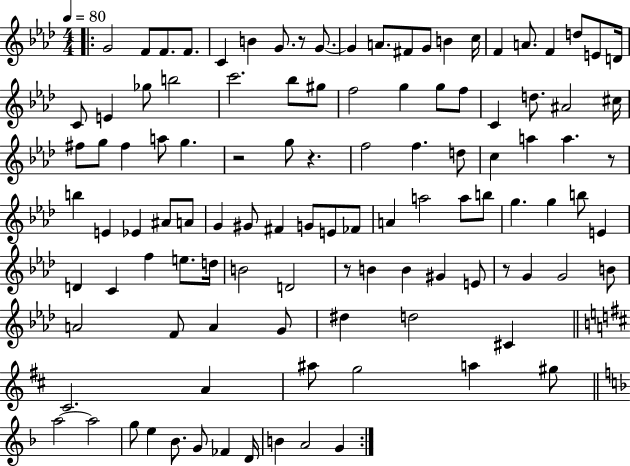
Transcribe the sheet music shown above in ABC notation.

X:1
T:
M:4/4
L:1/8
Q:1/4=80
K:Ab
|: G4 F F3/2 F3/2 | C2 =B2 G3/2 z G3/2- | G2 =A3/2 ^F G =B2 c/2 | F2 =A3/2 F2 =d =E =D/2 |
C =E2 _g =b4 | c'6 b ^g | f4 g2 g f | C2 =d3/2 ^A4 ^c/2 |
^f g ^f2 =a g3 | z4 g z3 | f4 f3 =d | c2 =a2 =a3 z |
=b2 =E2 _E2 ^A =A | G2 ^G ^F2 =G =E _F | =A2 =a4 =a =b | g3 g2 =b =E2 |
=D2 C2 f2 =e3/2 =d/2 | =B4 =D4 | z =B2 =B2 ^G2 =E | z G2 G4 =B |
=A4 F =A2 G | ^d2 =d4 ^C2 ||
K:Bm
C6 A2 | ^a g4 =a2 ^g ||
K:Dm
a4- a4 | g e2 B3/2 G _F2 D/2 | =B2 A4 G2 :|